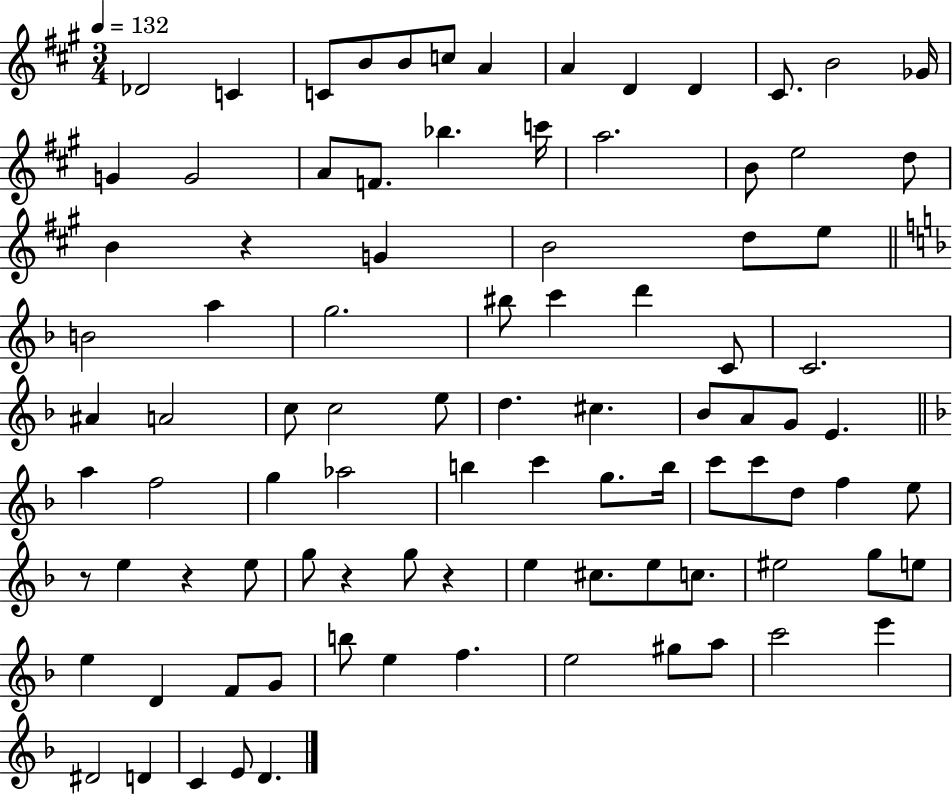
Db4/h C4/q C4/e B4/e B4/e C5/e A4/q A4/q D4/q D4/q C#4/e. B4/h Gb4/s G4/q G4/h A4/e F4/e. Bb5/q. C6/s A5/h. B4/e E5/h D5/e B4/q R/q G4/q B4/h D5/e E5/e B4/h A5/q G5/h. B#5/e C6/q D6/q C4/e C4/h. A#4/q A4/h C5/e C5/h E5/e D5/q. C#5/q. Bb4/e A4/e G4/e E4/q. A5/q F5/h G5/q Ab5/h B5/q C6/q G5/e. B5/s C6/e C6/e D5/e F5/q E5/e R/e E5/q R/q E5/e G5/e R/q G5/e R/q E5/q C#5/e. E5/e C5/e. E#5/h G5/e E5/e E5/q D4/q F4/e G4/e B5/e E5/q F5/q. E5/h G#5/e A5/e C6/h E6/q D#4/h D4/q C4/q E4/e D4/q.